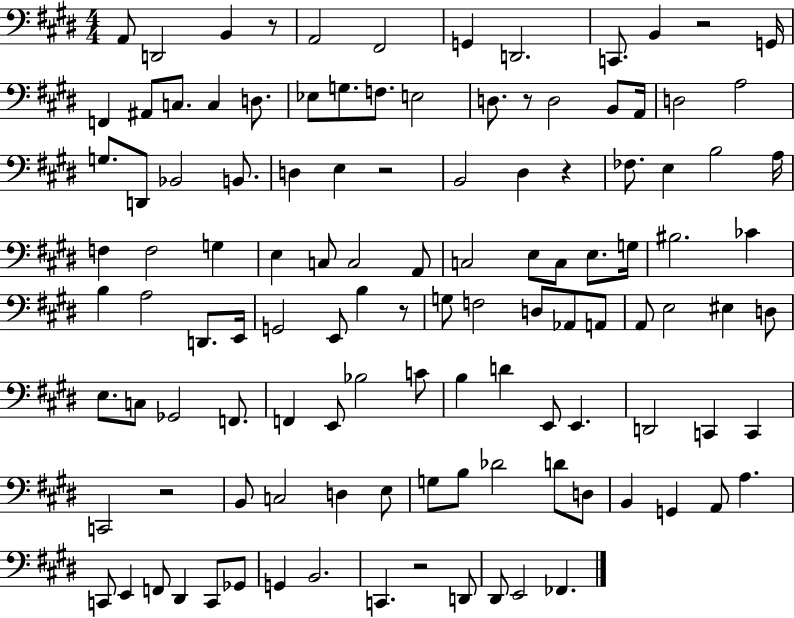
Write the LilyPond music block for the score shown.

{
  \clef bass
  \numericTimeSignature
  \time 4/4
  \key e \major
  a,8 d,2 b,4 r8 | a,2 fis,2 | g,4 d,2. | c,8. b,4 r2 g,16 | \break f,4 ais,8 c8. c4 d8. | ees8 g8. f8. e2 | d8. r8 d2 b,8 a,16 | d2 a2 | \break g8. d,8 bes,2 b,8. | d4 e4 r2 | b,2 dis4 r4 | fes8. e4 b2 a16 | \break f4 f2 g4 | e4 c8 c2 a,8 | c2 e8 c8 e8. g16 | bis2. ces'4 | \break b4 a2 d,8. e,16 | g,2 e,8 b4 r8 | g8 f2 d8 aes,8 a,8 | a,8 e2 eis4 d8 | \break e8. c8 ges,2 f,8. | f,4 e,8 bes2 c'8 | b4 d'4 e,8 e,4. | d,2 c,4 c,4 | \break c,2 r2 | b,8 c2 d4 e8 | g8 b8 des'2 d'8 d8 | b,4 g,4 a,8 a4. | \break c,8 e,4 f,8 dis,4 c,8 ges,8 | g,4 b,2. | c,4. r2 d,8 | dis,8 e,2 fes,4. | \break \bar "|."
}